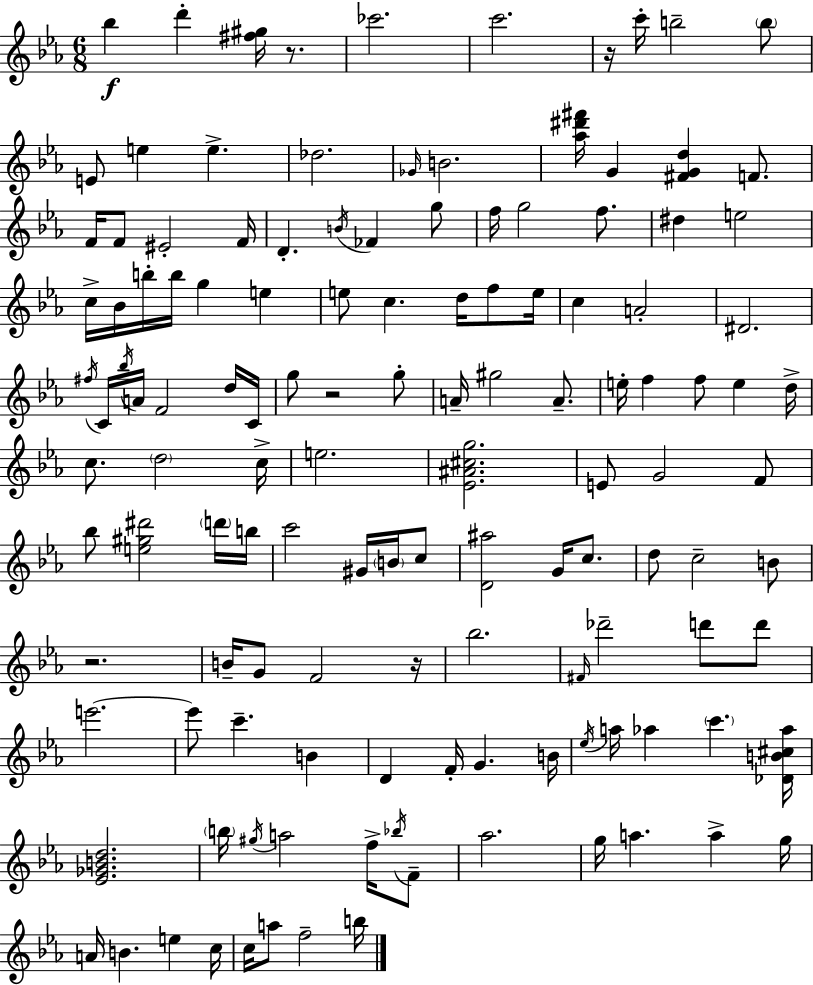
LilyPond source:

{
  \clef treble
  \numericTimeSignature
  \time 6/8
  \key ees \major
  bes''4\f d'''4-. <fis'' gis''>16 r8. | ces'''2. | c'''2. | r16 c'''16-. b''2-- \parenthesize b''8 | \break e'8 e''4 e''4.-> | des''2. | \grace { ges'16 } b'2. | <aes'' dis''' fis'''>16 g'4 <fis' g' d''>4 f'8. | \break f'16 f'8 eis'2-. f'16 | d'4.-. \acciaccatura { b'16 } fes'4 g''8 | f''16 g''2 f''8. | dis''4 e''2 | \break c''16-> bes'16 b''16-. b''16 g''4 e''4 | e''8 c''4. d''16 f''8 e''16 | c''4 a'2-. | dis'2. | \break \acciaccatura { fis''16 } c'16 \acciaccatura { bes''16 } a'16 f'2 d''16 c'16 | g''8 r2 g''8-. | a'16-- gis''2 a'8.-- | e''16-. f''4 f''8 e''4 d''16-> | \break c''8. \parenthesize d''2 c''16-> | e''2. | <ees' ais' cis'' g''>2. | e'8 g'2 f'8 | \break bes''8 <e'' gis'' dis'''>2 \parenthesize d'''16 b''16 | c'''2 gis'16 \parenthesize b'16 c''8 | <d' ais''>2 g'16 c''8. | d''8 c''2-- b'8 | \break r2. | b'16-- g'8 f'2 r16 | bes''2. | \grace { fis'16 } des'''2-- d'''8 d'''8 | \break e'''2.~ | e'''8 c'''4.-- b'4 | d'4 f'16-. g'4. b'16 | \acciaccatura { ees''16 } a''16 aes''4 \parenthesize c'''4. <des' b' cis'' aes''>16 | \break <ees' ges' b' d''>2. | \parenthesize b''16 \acciaccatura { gis''16 } a''2 f''16-> \acciaccatura { bes''16 } f'8-- | aes''2. | g''16 a''4. a''4-> g''16 | \break a'16 b'4. e''4 c''16 | c''16 a''8 f''2-- b''16 | \bar "|."
}